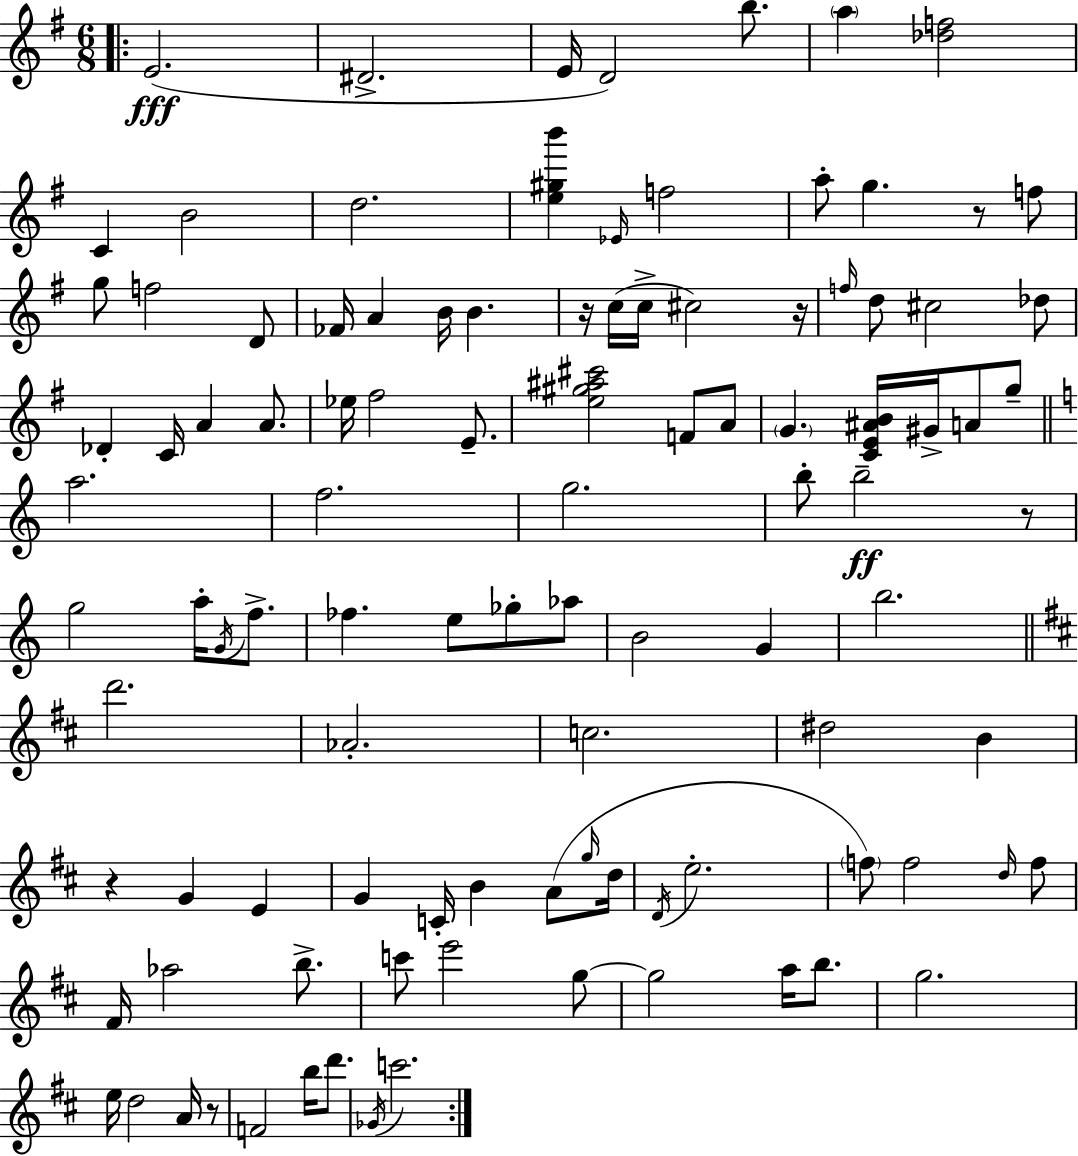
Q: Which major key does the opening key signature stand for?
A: G major